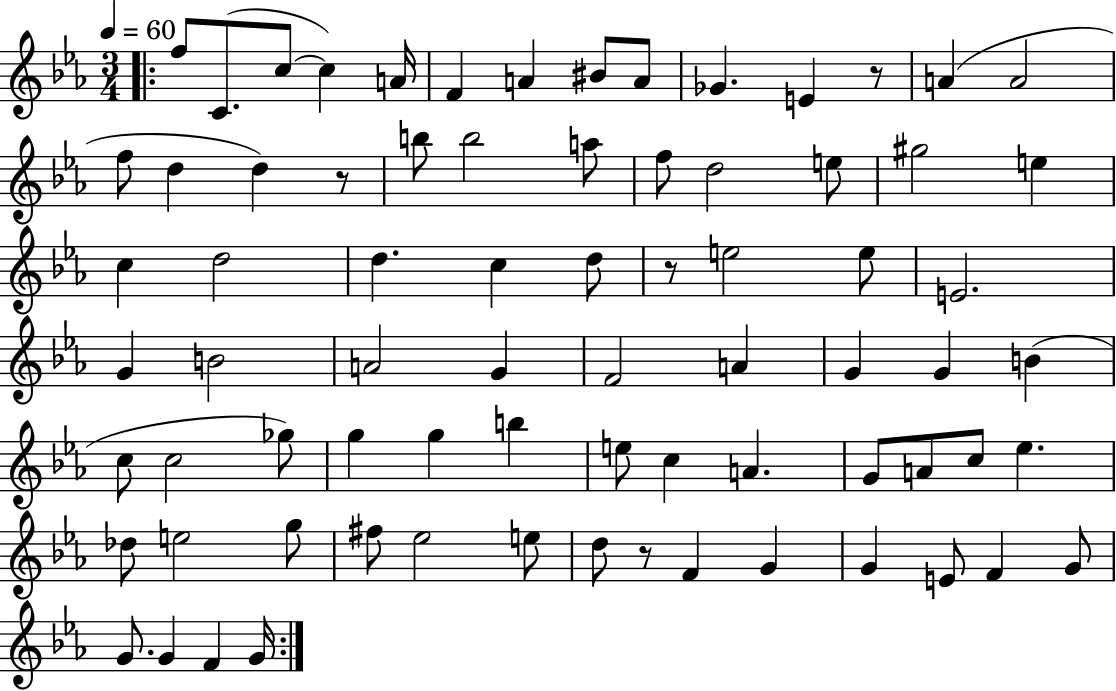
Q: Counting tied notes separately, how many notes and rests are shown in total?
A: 75